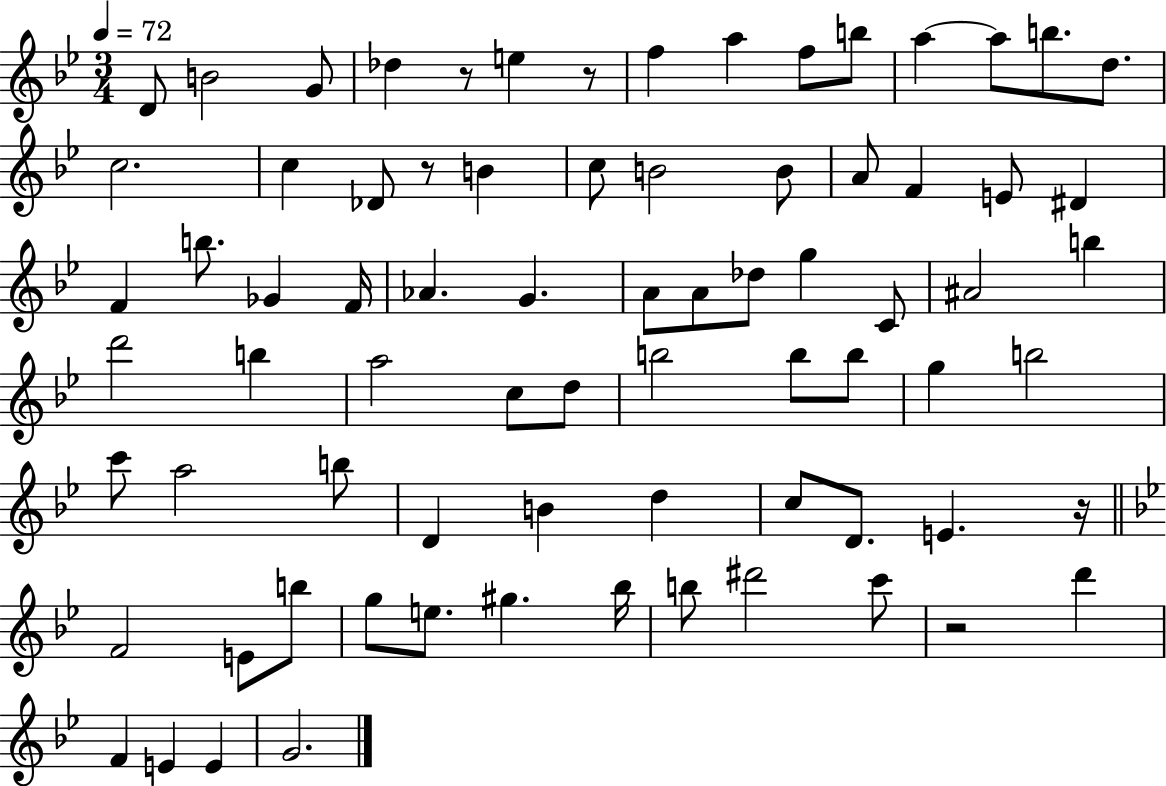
X:1
T:
M:3/4
L:1/8
Q:1/4=72
K:Bb
D =B4 G | _d2 z =e2 z | f2 a2 f =b | a2- a =b3/2 d3/2 |
c6 | c2 _D z =B2 | c =B4 =B | A F2 =E ^D2 |
F2 =b3/2 _G2 F/2 | _A3 G3 | A A _d g2 C | ^A4 =b2 |
d'4 =b2 | a4 c d | =b4 =b =b | g2 =b4 |
c' a4 =b | D2 =B2 d2 | c D3/2 =E3 z/2 ||
K:Gm
F4 =E =b | g =e3/2 ^g3 b/2 | =b ^d'4 c' | z4 d'2 |
F2 =E2 =E2 | G6 |]